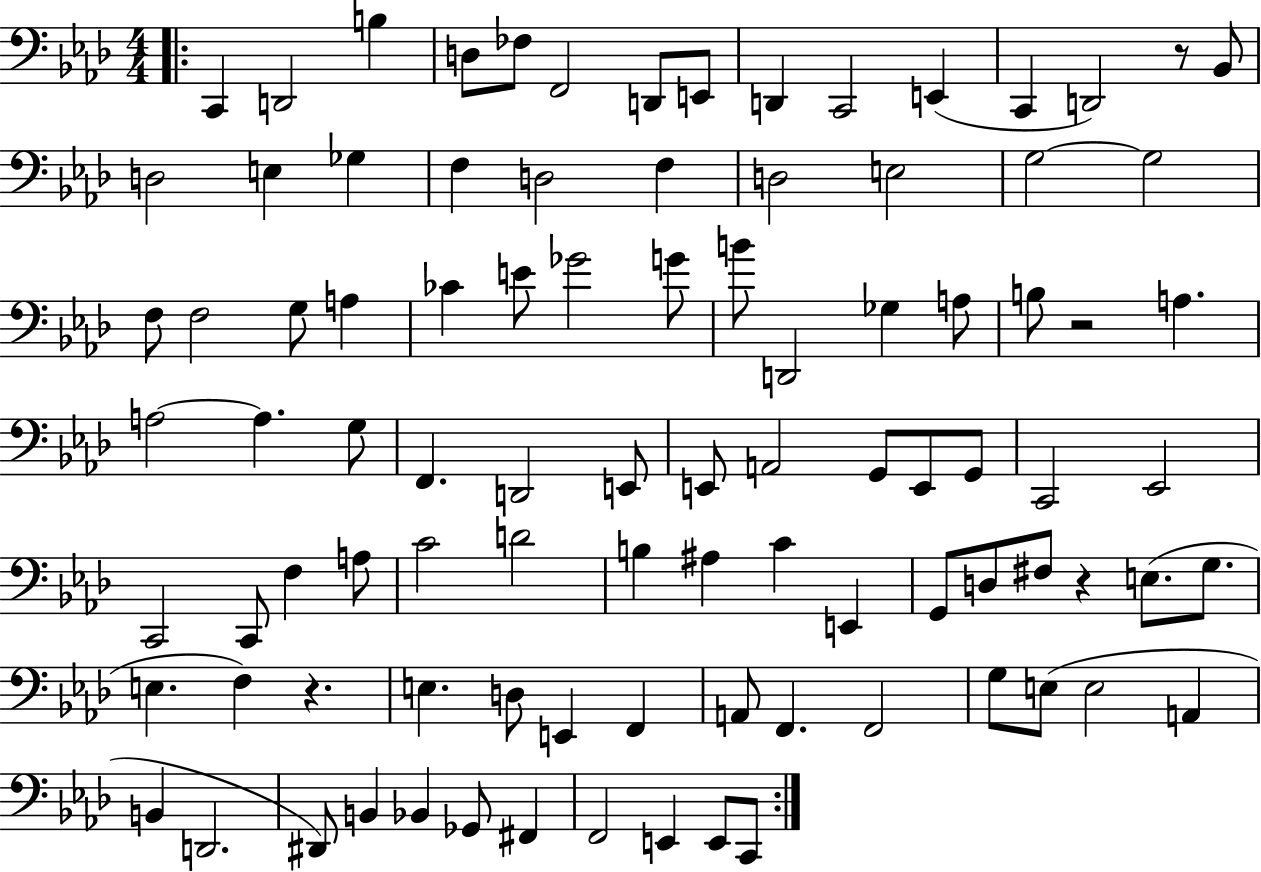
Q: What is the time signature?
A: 4/4